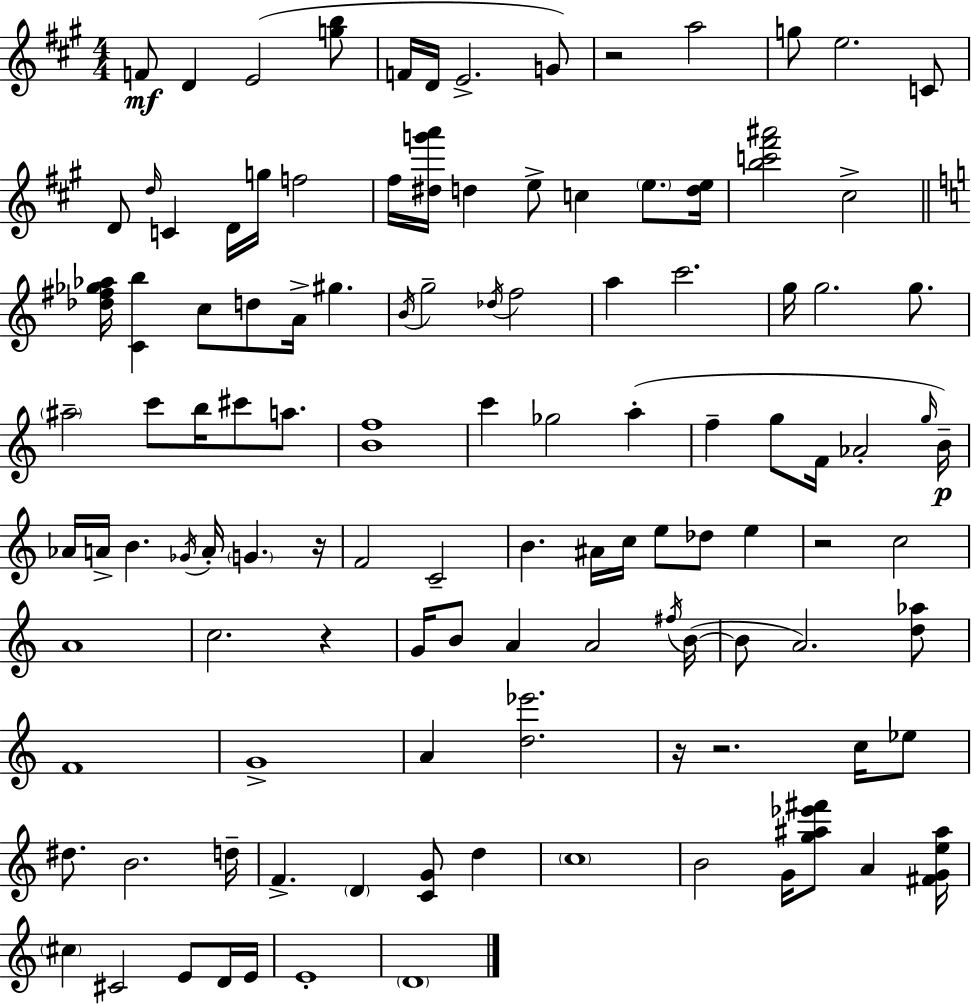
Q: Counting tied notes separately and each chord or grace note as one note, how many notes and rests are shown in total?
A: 115